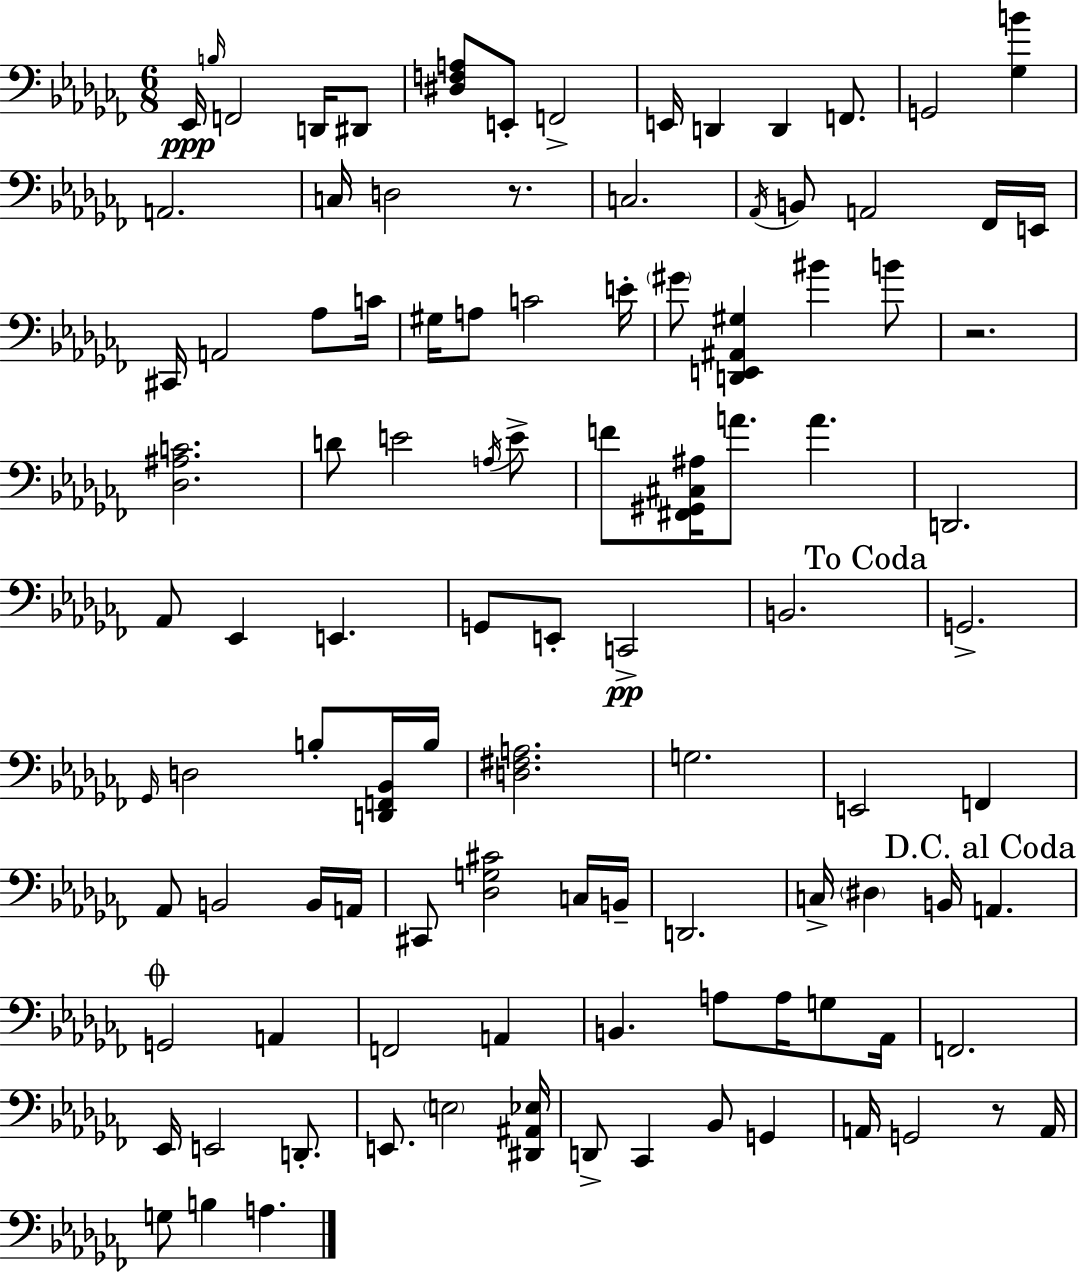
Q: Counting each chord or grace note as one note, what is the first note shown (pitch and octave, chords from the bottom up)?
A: Eb2